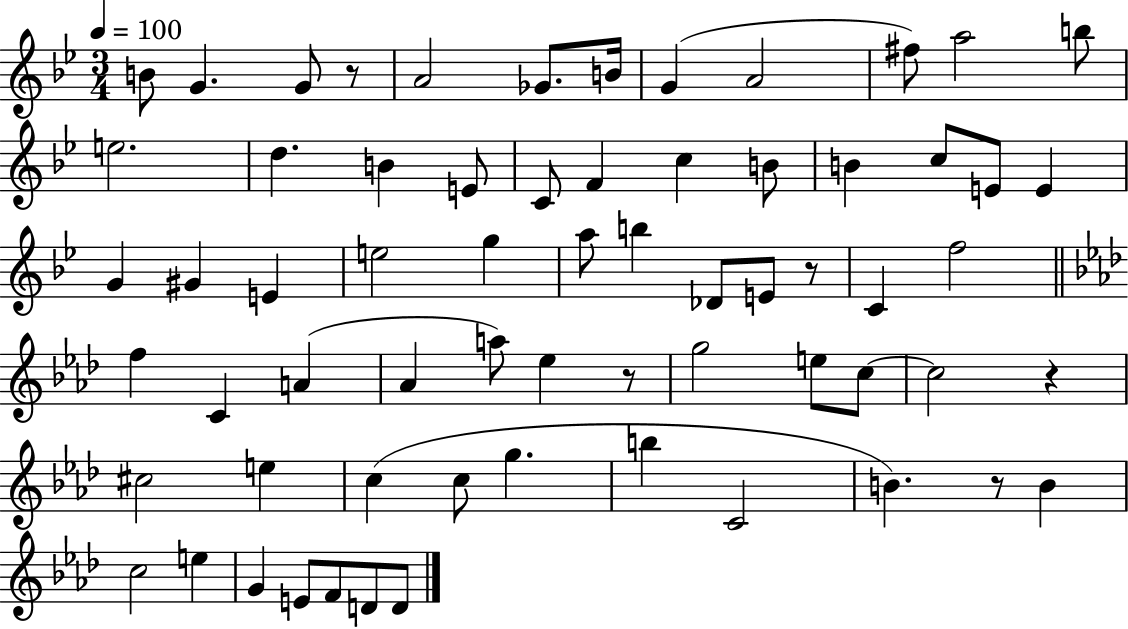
B4/e G4/q. G4/e R/e A4/h Gb4/e. B4/s G4/q A4/h F#5/e A5/h B5/e E5/h. D5/q. B4/q E4/e C4/e F4/q C5/q B4/e B4/q C5/e E4/e E4/q G4/q G#4/q E4/q E5/h G5/q A5/e B5/q Db4/e E4/e R/e C4/q F5/h F5/q C4/q A4/q Ab4/q A5/e Eb5/q R/e G5/h E5/e C5/e C5/h R/q C#5/h E5/q C5/q C5/e G5/q. B5/q C4/h B4/q. R/e B4/q C5/h E5/q G4/q E4/e F4/e D4/e D4/e